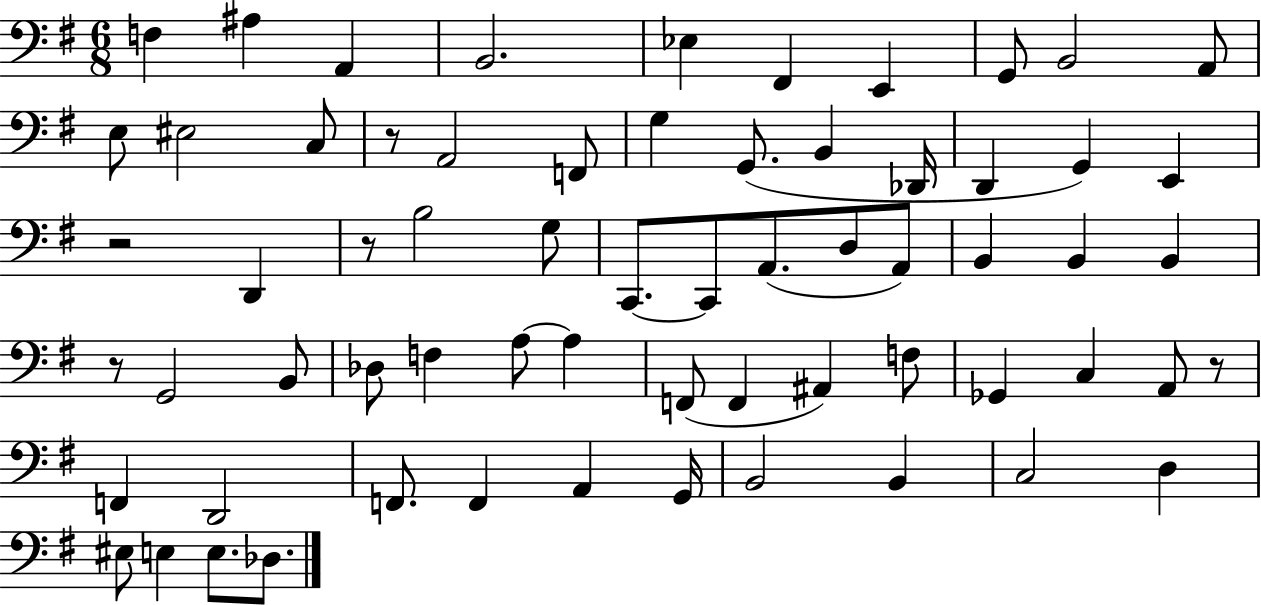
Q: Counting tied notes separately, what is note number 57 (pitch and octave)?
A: E#3